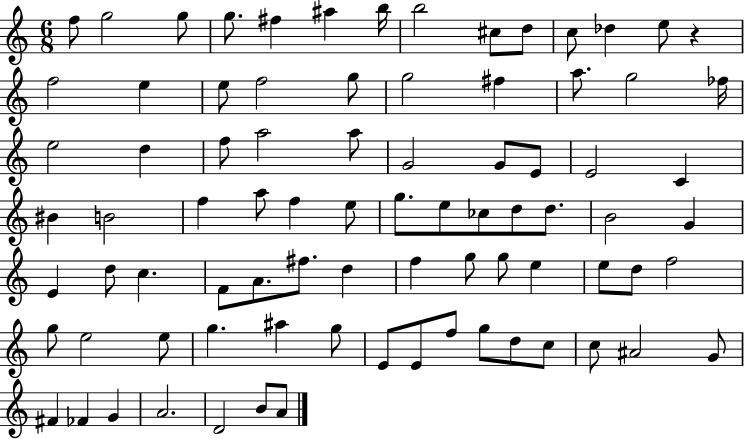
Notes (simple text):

F5/e G5/h G5/e G5/e. F#5/q A#5/q B5/s B5/h C#5/e D5/e C5/e Db5/q E5/e R/q F5/h E5/q E5/e F5/h G5/e G5/h F#5/q A5/e. G5/h Fb5/s E5/h D5/q F5/e A5/h A5/e G4/h G4/e E4/e E4/h C4/q B#4/q B4/h F5/q A5/e F5/q E5/e G5/e. E5/e Cb5/e D5/e D5/e. B4/h G4/q E4/q D5/e C5/q. F4/e A4/e. F#5/e. D5/q F5/q G5/e G5/e E5/q E5/e D5/e F5/h G5/e E5/h E5/e G5/q. A#5/q G5/e E4/e E4/e F5/e G5/e D5/e C5/e C5/e A#4/h G4/e F#4/q Fb4/q G4/q A4/h. D4/h B4/e A4/e